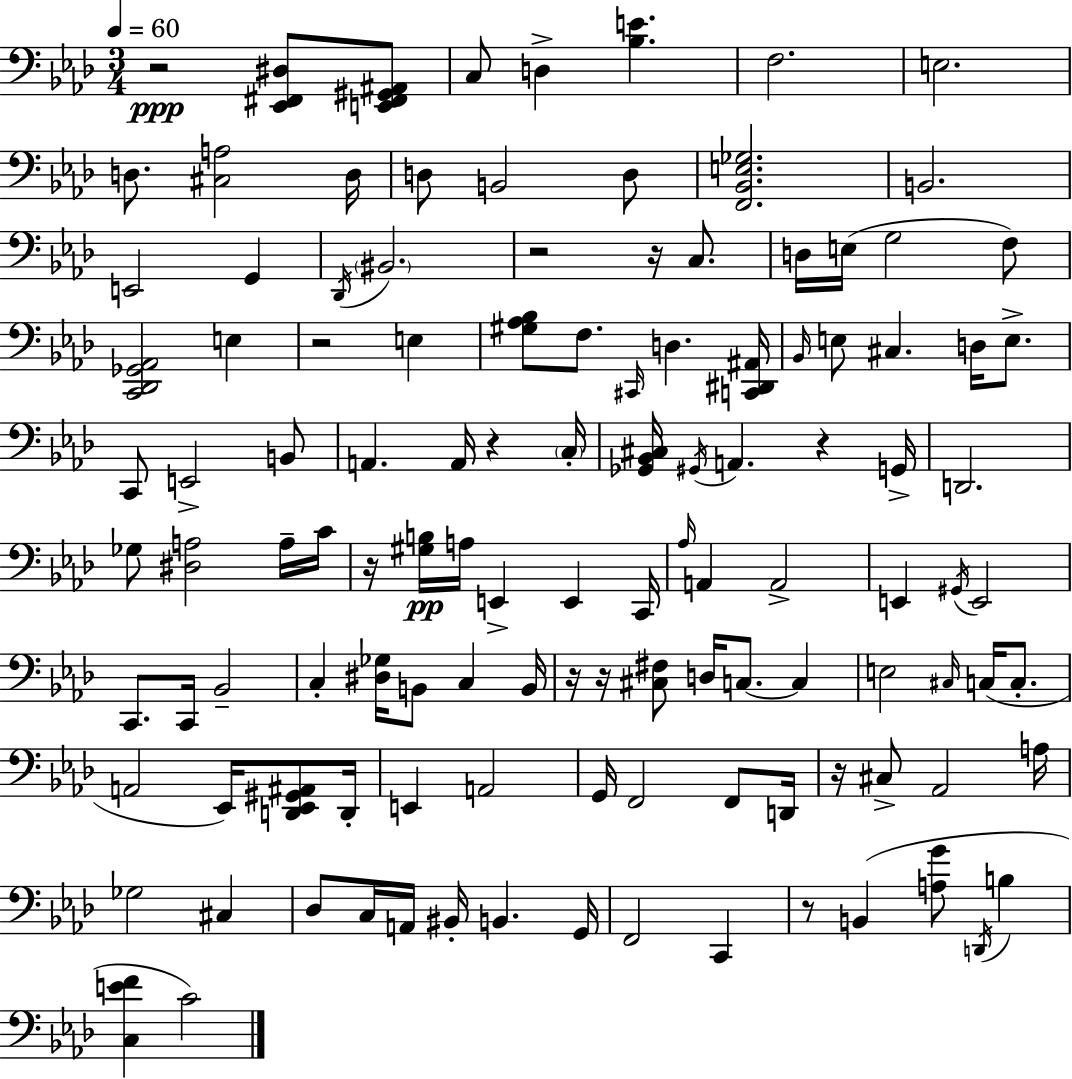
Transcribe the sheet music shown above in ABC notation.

X:1
T:
M:3/4
L:1/8
Q:1/4=60
K:Fm clef=bass
!ppp!z4 [E,,^F,,^D,] [=E,,^F,,^G,,^A,,] | C, !accent!=D,2 [B,=E]3 | F,6 | =E,6 |
=D,3/2 [^C,=A,]4 =D,/2 | =D, =B,,4 =D, | [F,,B,,=E,_G,]6 | =B,,6 |
=E,,4 G,,2 | {/D,,/2} ^B,,6 | z4 z/2 C,3/2 | =D,/2 (=E,/2 G,4 F,) |
[C,,D,,_G,,A,,]4 =E,2 | z4 =E,2 | [^G,A,B,] F,3/2 {^C,,/2} =D,3 [=C,,^D,,^A,,]/2 | {B,,/2} =E, ^C,3 =D,/2 !accent!=E,3/2 |
C,, !accent!=E,,4 =B,, | =A,,3 =A,,/2 z2 .C,/2 | [_G,,B,,^C,]/2 {/^G,,/2} =A,,3 z2 !accent!=G,,/2 | =D,,6 |
_G, [^D,=A,]4 !tenuto!=A,/2 C/2 | z/2 !pp![^G,=B,]/2 =A,/2 !accent!=E,,2 =E,,2 C,,/2 | {A,/2} =A,,2 !accent!=A,,4 | =E,,2 {/^G,,/2} =E,,4 |
C,,3/2 C,,/2 !tenuto!B,,4 | .C,2 [^D,_G,]/2 =B,, C,2 =B,,/2 | z/2 z/2 [^C,^F,] =D,/2 =C,3/2- =C,2 | =E,4 {^C,/2} (=C,/2 .=C,3/2 |
=A,,4 E,,/2) [=D,,E,,^G,,^A,,] .=D,,/2 | =E,,2 =A,,4 | G,,/2 F,,4 F,, =D,,/2 | z/2 !accent!^C, A,,4 =A,/2 |
_G,4 ^C,2 | D, C,/2 =A,,/2 .^B,,/2 =B,,3 G,,/2 | F,,4 C,,2 | z (=B,,2 [=A,G] {/=D,,/2} =B,2 |
[C,=EF]2 C4) |]